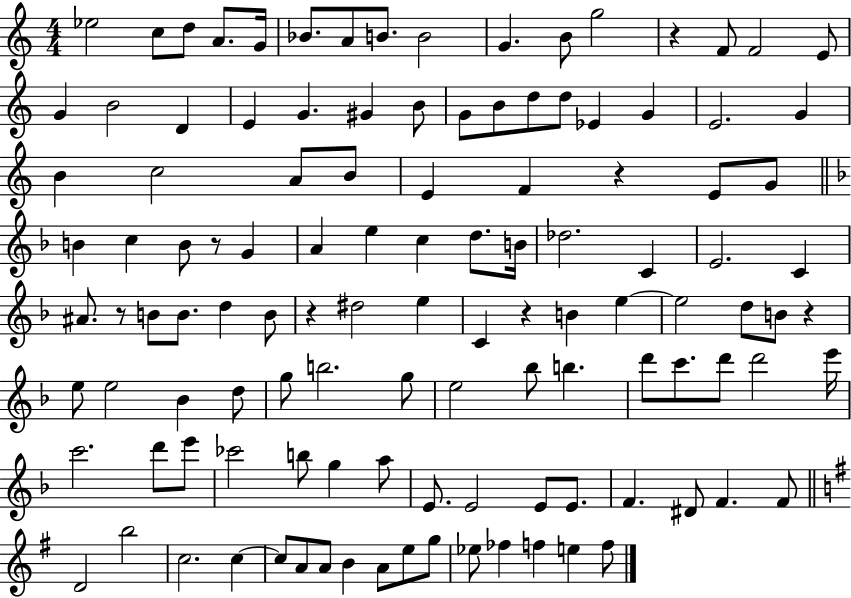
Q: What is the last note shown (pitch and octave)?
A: F5